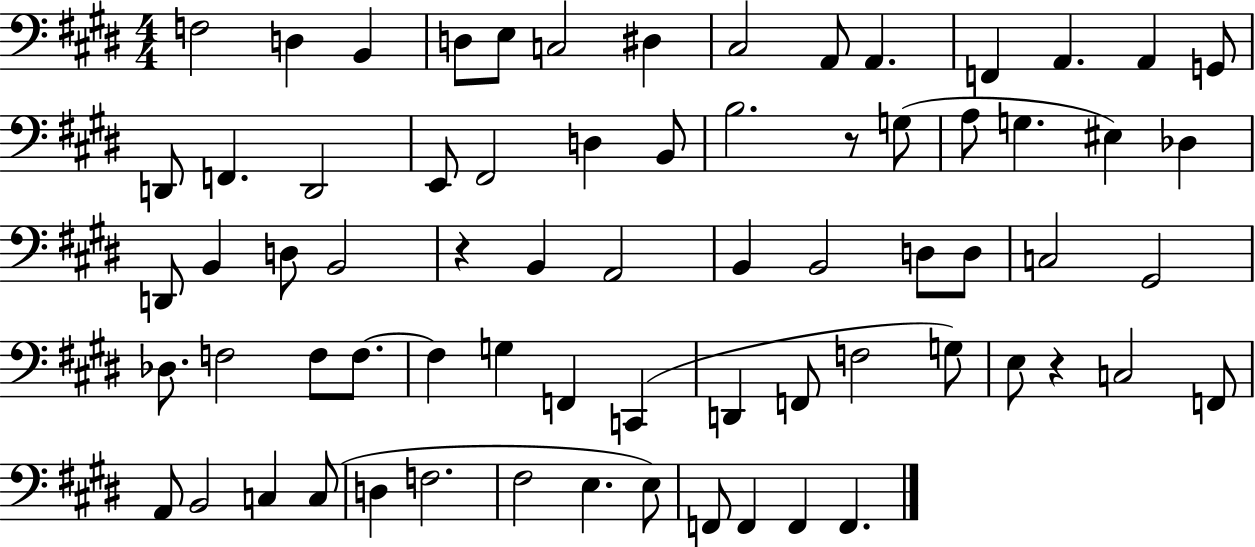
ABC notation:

X:1
T:
M:4/4
L:1/8
K:E clef=bass
=F,4 =D,2 B,,2 | =D, E, =C,4 ^D,2 | C,4 A,, A,,3 | =F,,2 A,,3 A,,2 =G,, |
=D,, =F,,3 =D,,4 | E,, F,,4 =D,2 B,, | B,6 z (=G, | A, =G,3 ^E,2) _D,2 |
=D,, B,,2 =D, B,,4 | z2 B,,2 A,,4 | B,,2 B,,4 =D, =D, | =C,4 G,,4 |
_D,3/2 =F,4 =F, =F,3/2- | =F,2 =G,2 =F,,2 (=C,,2 | =D,,2 =F,, =F,4 =G,) | E, z2 =C,4 =F,, |
A,, B,,4 =C,2 (=C, | =D,2 =F,6 | F,4 E,3 E,) | =F,, =F,,2 =F,,2 =F,,3 |]